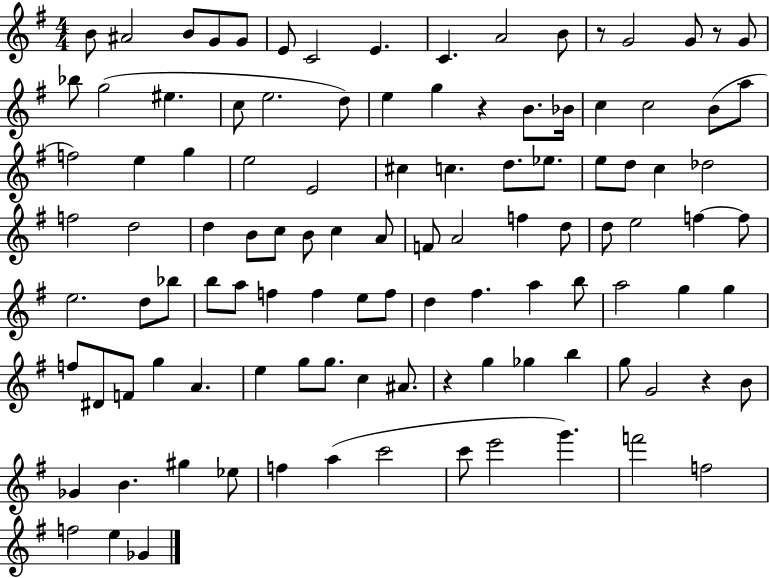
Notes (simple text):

B4/e A#4/h B4/e G4/e G4/e E4/e C4/h E4/q. C4/q. A4/h B4/e R/e G4/h G4/e R/e G4/e Bb5/e G5/h E#5/q. C5/e E5/h. D5/e E5/q G5/q R/q B4/e. Bb4/s C5/q C5/h B4/e A5/e F5/h E5/q G5/q E5/h E4/h C#5/q C5/q. D5/e. Eb5/e. E5/e D5/e C5/q Db5/h F5/h D5/h D5/q B4/e C5/e B4/e C5/q A4/e F4/e A4/h F5/q D5/e D5/e E5/h F5/q F5/e E5/h. D5/e Bb5/e B5/e A5/e F5/q F5/q E5/e F5/e D5/q F#5/q. A5/q B5/e A5/h G5/q G5/q F5/e D#4/e F4/e G5/q A4/q. E5/q G5/e G5/e. C5/q A#4/e. R/q G5/q Gb5/q B5/q G5/e G4/h R/q B4/e Gb4/q B4/q. G#5/q Eb5/e F5/q A5/q C6/h C6/e E6/h G6/q. F6/h F5/h F5/h E5/q Gb4/q